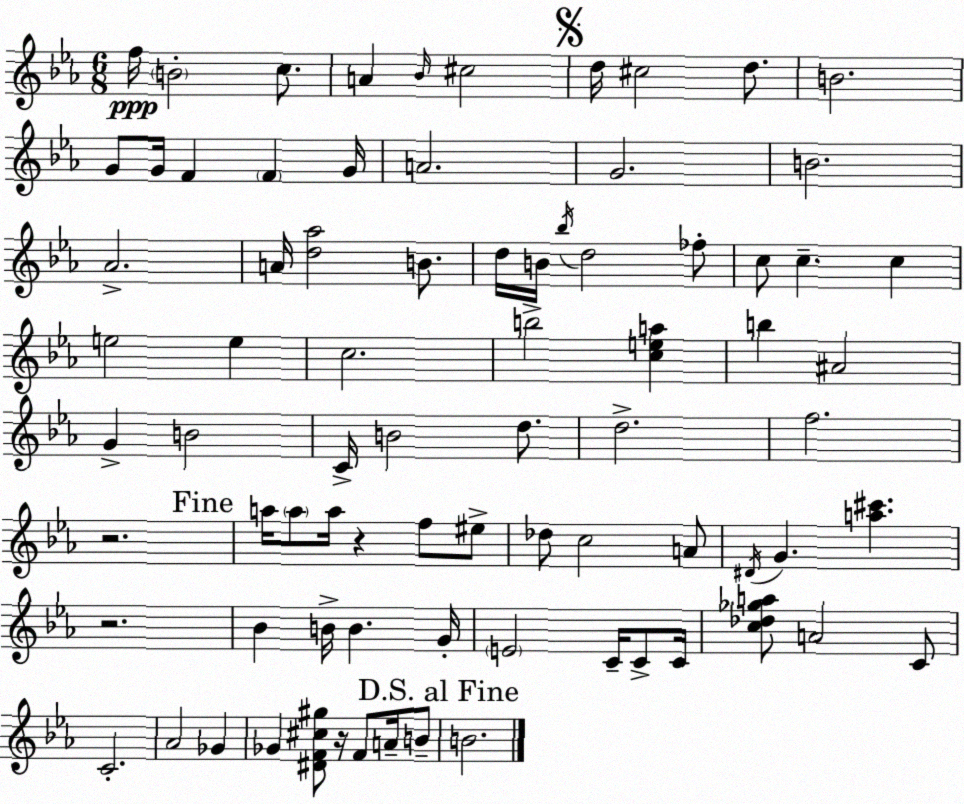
X:1
T:
M:6/8
L:1/8
K:Eb
!ppp!f/2 .=B4 c3/2 | =A2 {B/2} ^c4 !segno!| d/2 ^c4 d3/2 | =B6 |
G G/2 F2 F2 G/2 | =A6 | G6 | =B6 |
!accent!A6 | =A/2 [d_a]4 =B3/2 | d/2 =B/2 {/_b/2} d4 ._f | c !tenuto!c3 c2 |
=e4 =e2 | c6 | !accent!=b4 [c=e=a]2 | =b2 ^A4 |
!accent!G2 =B4 | !accent!C/2 =B4 d3/2 | !accent!d6 | f6 |
z6 "^Fine"| =a/2 =a =a/2 z2 f !accent!^e | _d c4 =A | {/^D/2} G3 [=a^c']3 |
z6 | B2 !accent!=B/2 =B3 .G/2 | =E4 !tenuto!C/2 !accent!C C/2 | [c_d_g=a] =A4 C |
.C6 | A4 _G2 | _G2 [^DF^c^g] z/2 F !tenuto!=A/2 !tenuto!=B | =B6 "^D.S. al Fine"|]